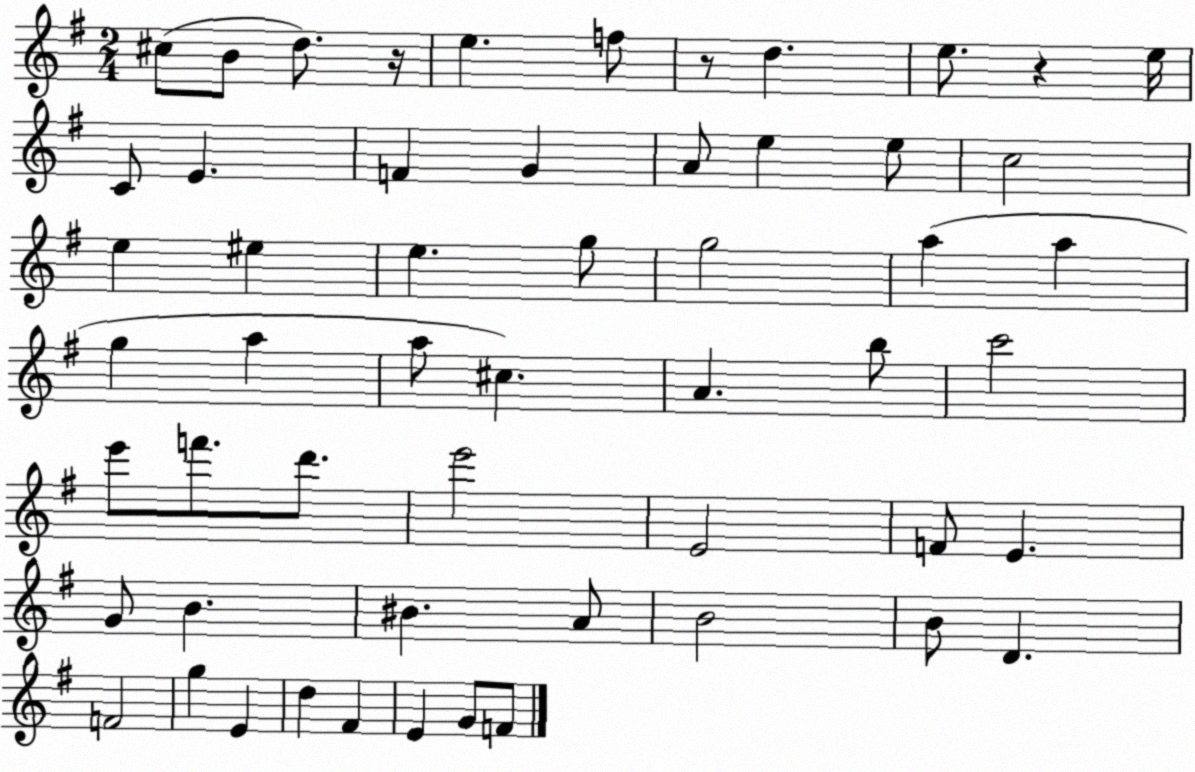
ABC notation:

X:1
T:
M:2/4
L:1/8
K:G
(^c B d3/2) z/2 | e3 =f | z d3 | e3/2 z2 e/2 |
C E3 | =F2 G2 | A e2 e | c4 |
e2 ^e2 | e3 g | g4 | (a2 a2 |
g2 a2 | a ^c3) | A3 b | c'4 |
e' =f'3/2 d'3/2 | e'4 | E4 | =F E3 |
G B3 | ^B3 A | B4 | B D3 |
=F4 | g2 E2 | d2 F2 | E2 G =F |]